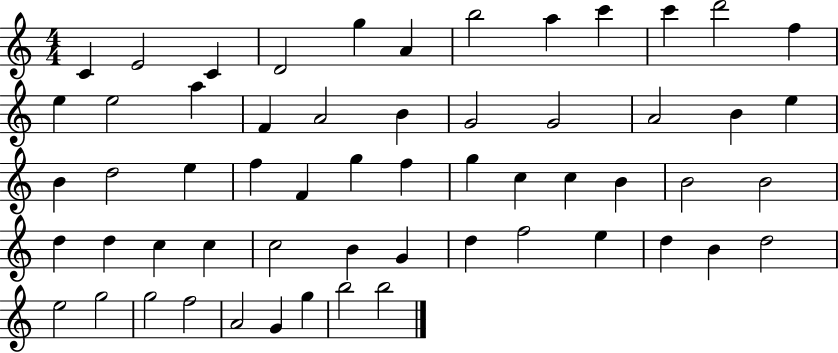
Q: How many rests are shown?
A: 0